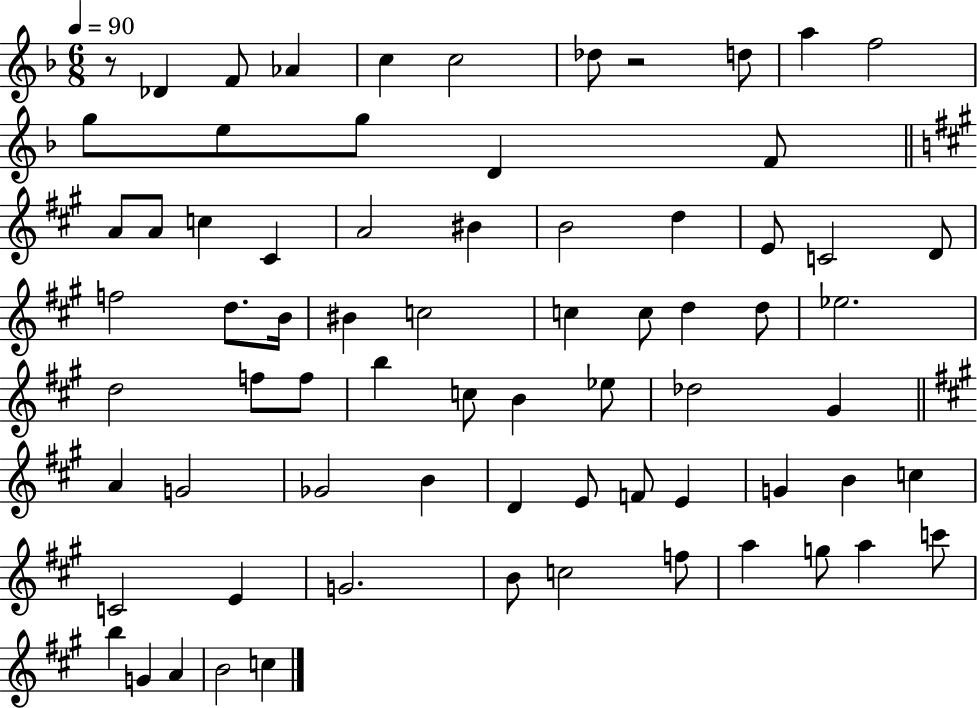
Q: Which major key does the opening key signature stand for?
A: F major